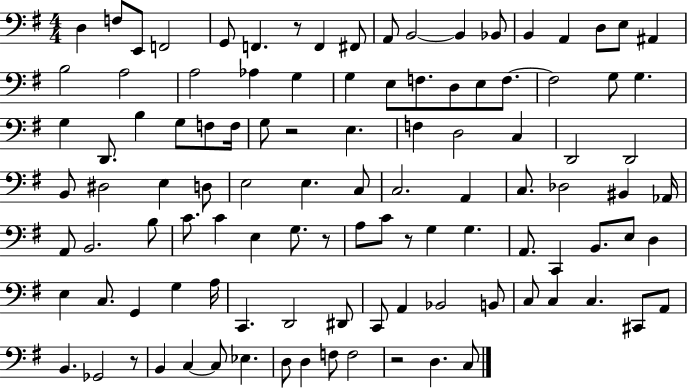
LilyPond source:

{
  \clef bass
  \numericTimeSignature
  \time 4/4
  \key g \major
  d4 f8 e,8 f,2 | g,8 f,4. r8 f,4 fis,8 | a,8 b,2~ b,4 bes,8 | b,4 a,4 d8 e8 ais,4 | \break b2 a2 | a2 aes4 g4 | g4 e8 f8. d8 e8 f8.~ | f2 g8 g4. | \break g4 d,8. b4 g8 f8 f16 | g8 r2 e4. | f4 d2 c4 | d,2 d,2 | \break b,8 dis2 e4 d8 | e2 e4. c8 | c2. a,4 | c8. des2 bis,4 aes,16 | \break a,8 b,2. b8 | c'8. c'4 e4 g8. r8 | a8 c'8 r8 g4 g4. | a,8. c,4 b,8. e8 d4 | \break e4 c8. g,4 g4 a16 | c,4. d,2 dis,8 | c,8 a,4 bes,2 b,8 | c8 c4 c4. cis,8 a,8 | \break b,4. ges,2 r8 | b,4 c4~ c8 ees4. | d8 d4 f8 f2 | r2 d4. c8 | \break \bar "|."
}